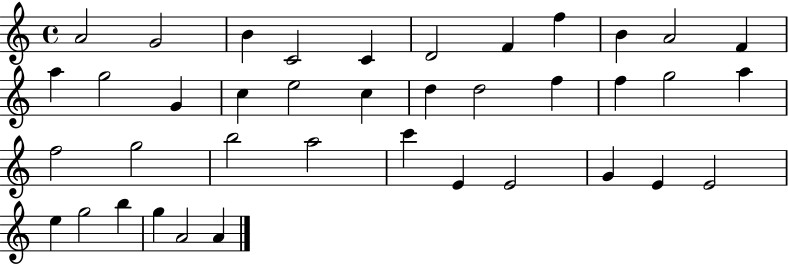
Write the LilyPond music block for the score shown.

{
  \clef treble
  \time 4/4
  \defaultTimeSignature
  \key c \major
  a'2 g'2 | b'4 c'2 c'4 | d'2 f'4 f''4 | b'4 a'2 f'4 | \break a''4 g''2 g'4 | c''4 e''2 c''4 | d''4 d''2 f''4 | f''4 g''2 a''4 | \break f''2 g''2 | b''2 a''2 | c'''4 e'4 e'2 | g'4 e'4 e'2 | \break e''4 g''2 b''4 | g''4 a'2 a'4 | \bar "|."
}